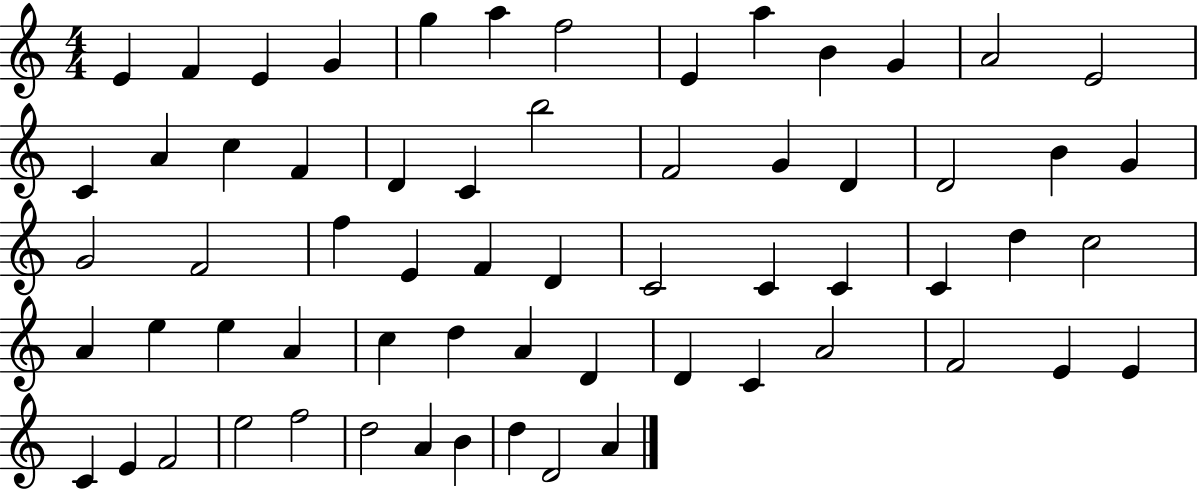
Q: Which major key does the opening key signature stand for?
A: C major